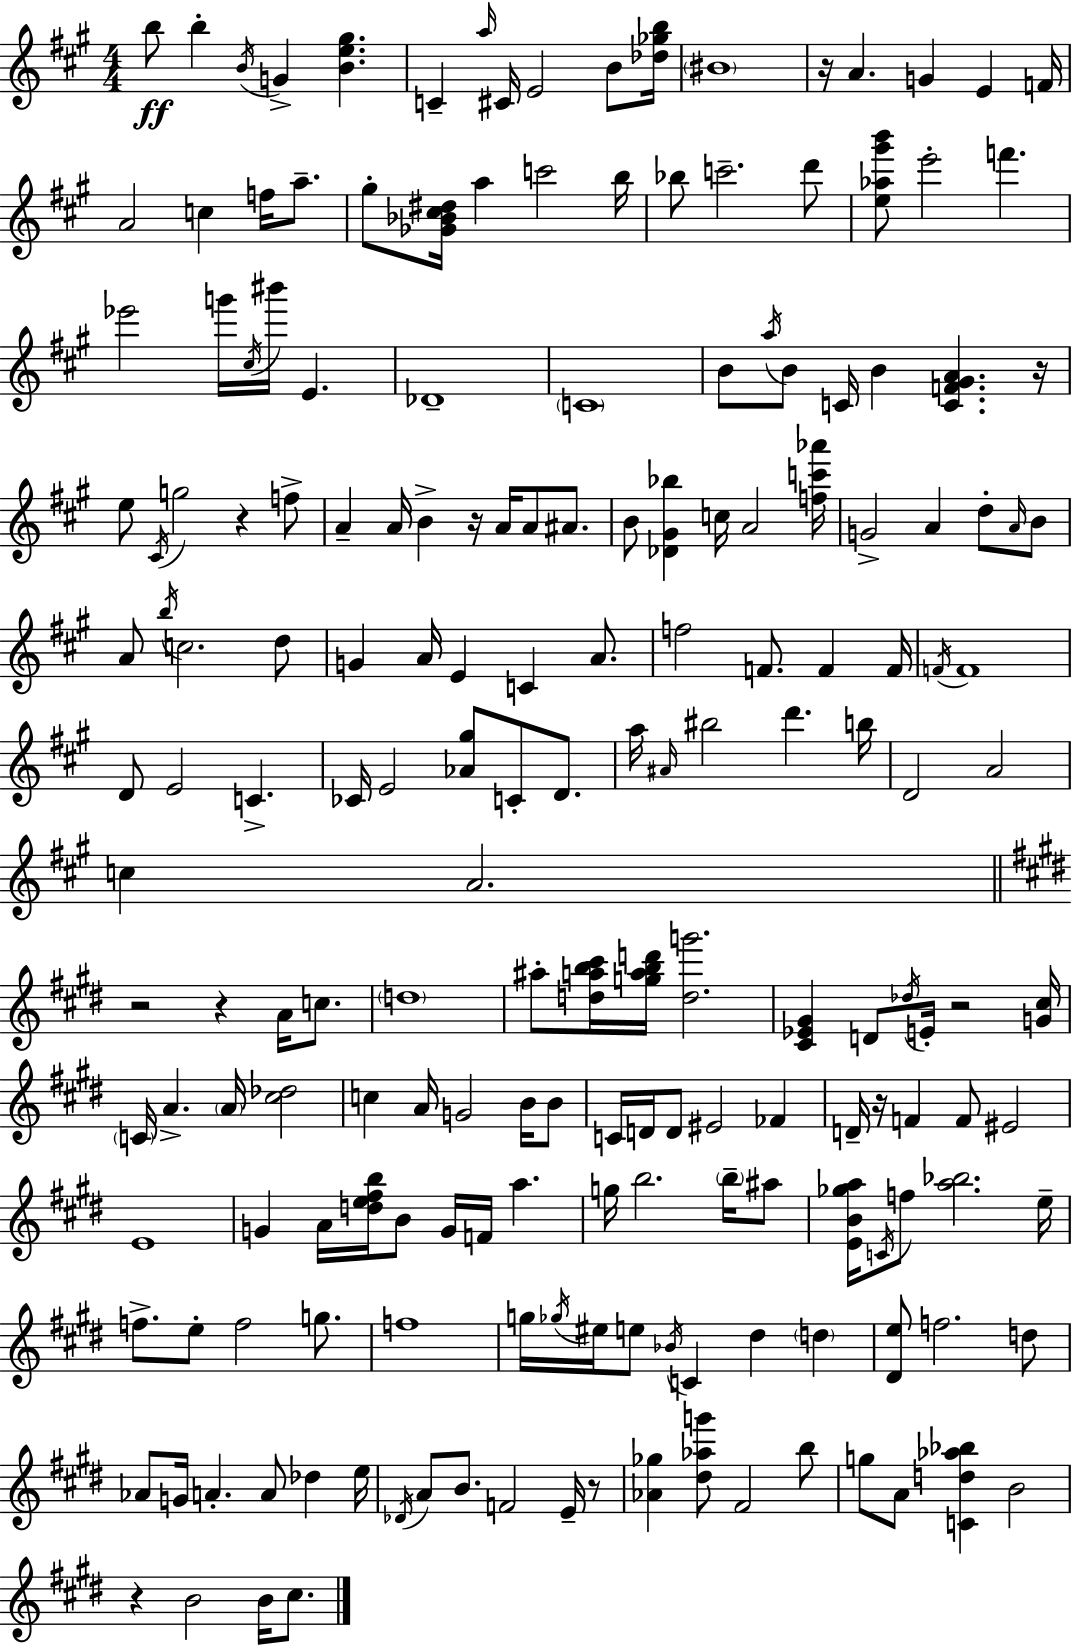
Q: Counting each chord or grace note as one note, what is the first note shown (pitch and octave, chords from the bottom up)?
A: B5